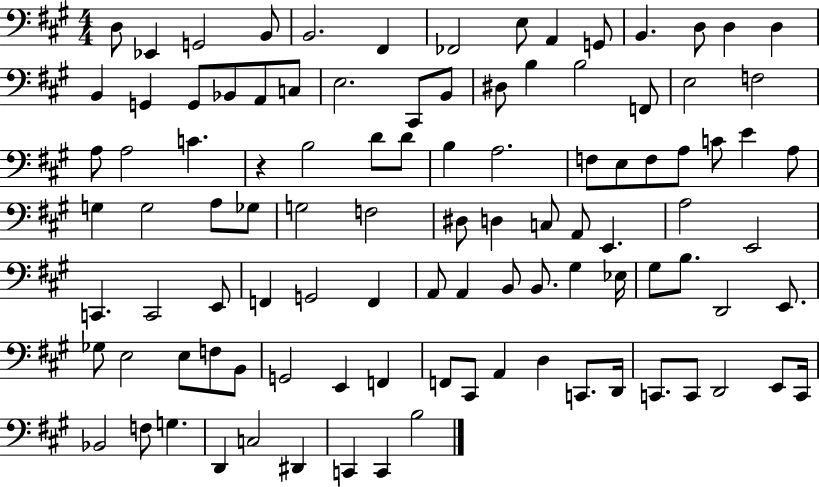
X:1
T:
M:4/4
L:1/8
K:A clef=bass
D, _E,,2 =G,,4 B,, | B,,6 F,,2 | _F,,4 E, A,,2 =G,, | B,,3 D, D,2 D,2 |
B,,2 =G,,2 =G,, _B,, A,, =C, | E,6 C,, B,, | ^D, B,2 B,4 =F,, | E,4 =F,4 |
A, A,4 =C3 | z2 B,4 D D | B,2 A,6 | =F, E, =F, A, =C E2 A, |
=G,2 =G,4 A, _G, | =G,4 =F,4 | ^D, =D,2 =C, A,, E,,3 | A,4 E,,4 |
=C,,3 =C,,4 E,, | =F,,2 =G,,4 =F,,2 | A,, A,,2 B,, B,,3/2 G,2 _E,/2 | G, B,3/2 D,,4 E,,3/2 |
_G, E,4 E, =F, B,, | =G,,4 E,,2 =F,,2 | =F,, C,, A,,2 D,2 =C,,3/2 D,,/2 | =C,,3/2 =C,, D,,4 E,, =C,,/2 |
_B,,4 =F, =G,3 | D,,2 =C,4 ^D,,2 | =C,,2 =C,,2 B,4 |]